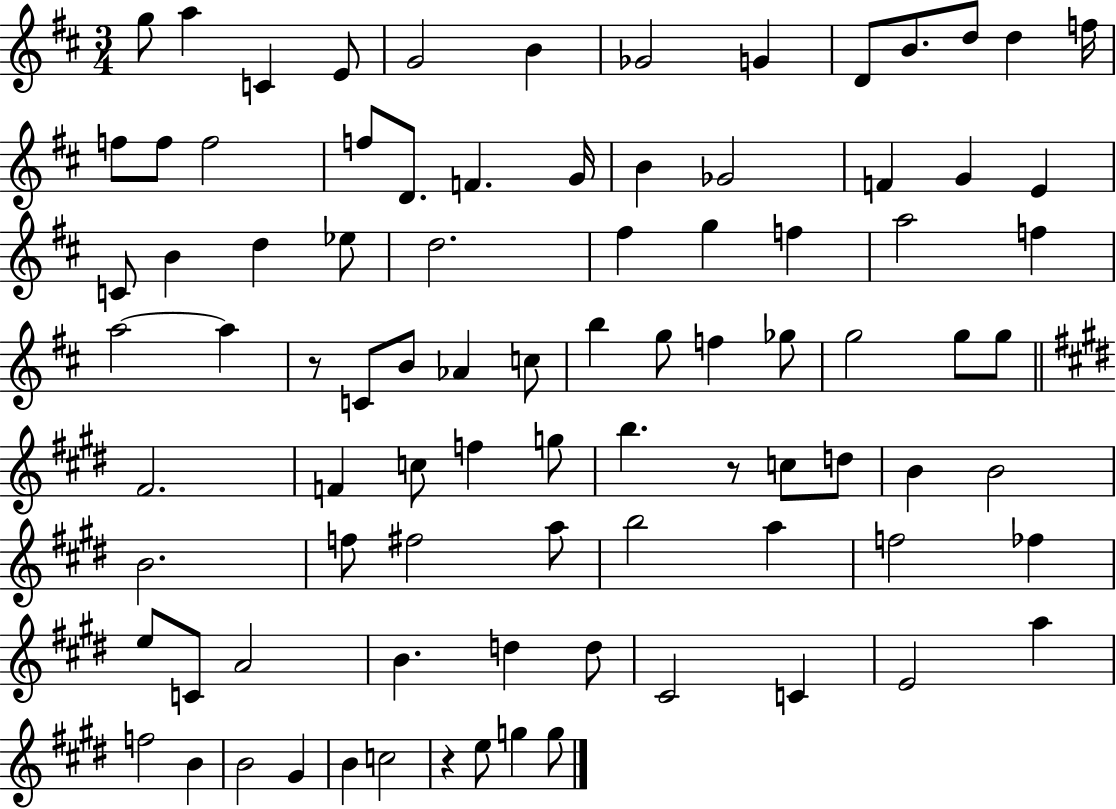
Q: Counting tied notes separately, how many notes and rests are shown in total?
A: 88